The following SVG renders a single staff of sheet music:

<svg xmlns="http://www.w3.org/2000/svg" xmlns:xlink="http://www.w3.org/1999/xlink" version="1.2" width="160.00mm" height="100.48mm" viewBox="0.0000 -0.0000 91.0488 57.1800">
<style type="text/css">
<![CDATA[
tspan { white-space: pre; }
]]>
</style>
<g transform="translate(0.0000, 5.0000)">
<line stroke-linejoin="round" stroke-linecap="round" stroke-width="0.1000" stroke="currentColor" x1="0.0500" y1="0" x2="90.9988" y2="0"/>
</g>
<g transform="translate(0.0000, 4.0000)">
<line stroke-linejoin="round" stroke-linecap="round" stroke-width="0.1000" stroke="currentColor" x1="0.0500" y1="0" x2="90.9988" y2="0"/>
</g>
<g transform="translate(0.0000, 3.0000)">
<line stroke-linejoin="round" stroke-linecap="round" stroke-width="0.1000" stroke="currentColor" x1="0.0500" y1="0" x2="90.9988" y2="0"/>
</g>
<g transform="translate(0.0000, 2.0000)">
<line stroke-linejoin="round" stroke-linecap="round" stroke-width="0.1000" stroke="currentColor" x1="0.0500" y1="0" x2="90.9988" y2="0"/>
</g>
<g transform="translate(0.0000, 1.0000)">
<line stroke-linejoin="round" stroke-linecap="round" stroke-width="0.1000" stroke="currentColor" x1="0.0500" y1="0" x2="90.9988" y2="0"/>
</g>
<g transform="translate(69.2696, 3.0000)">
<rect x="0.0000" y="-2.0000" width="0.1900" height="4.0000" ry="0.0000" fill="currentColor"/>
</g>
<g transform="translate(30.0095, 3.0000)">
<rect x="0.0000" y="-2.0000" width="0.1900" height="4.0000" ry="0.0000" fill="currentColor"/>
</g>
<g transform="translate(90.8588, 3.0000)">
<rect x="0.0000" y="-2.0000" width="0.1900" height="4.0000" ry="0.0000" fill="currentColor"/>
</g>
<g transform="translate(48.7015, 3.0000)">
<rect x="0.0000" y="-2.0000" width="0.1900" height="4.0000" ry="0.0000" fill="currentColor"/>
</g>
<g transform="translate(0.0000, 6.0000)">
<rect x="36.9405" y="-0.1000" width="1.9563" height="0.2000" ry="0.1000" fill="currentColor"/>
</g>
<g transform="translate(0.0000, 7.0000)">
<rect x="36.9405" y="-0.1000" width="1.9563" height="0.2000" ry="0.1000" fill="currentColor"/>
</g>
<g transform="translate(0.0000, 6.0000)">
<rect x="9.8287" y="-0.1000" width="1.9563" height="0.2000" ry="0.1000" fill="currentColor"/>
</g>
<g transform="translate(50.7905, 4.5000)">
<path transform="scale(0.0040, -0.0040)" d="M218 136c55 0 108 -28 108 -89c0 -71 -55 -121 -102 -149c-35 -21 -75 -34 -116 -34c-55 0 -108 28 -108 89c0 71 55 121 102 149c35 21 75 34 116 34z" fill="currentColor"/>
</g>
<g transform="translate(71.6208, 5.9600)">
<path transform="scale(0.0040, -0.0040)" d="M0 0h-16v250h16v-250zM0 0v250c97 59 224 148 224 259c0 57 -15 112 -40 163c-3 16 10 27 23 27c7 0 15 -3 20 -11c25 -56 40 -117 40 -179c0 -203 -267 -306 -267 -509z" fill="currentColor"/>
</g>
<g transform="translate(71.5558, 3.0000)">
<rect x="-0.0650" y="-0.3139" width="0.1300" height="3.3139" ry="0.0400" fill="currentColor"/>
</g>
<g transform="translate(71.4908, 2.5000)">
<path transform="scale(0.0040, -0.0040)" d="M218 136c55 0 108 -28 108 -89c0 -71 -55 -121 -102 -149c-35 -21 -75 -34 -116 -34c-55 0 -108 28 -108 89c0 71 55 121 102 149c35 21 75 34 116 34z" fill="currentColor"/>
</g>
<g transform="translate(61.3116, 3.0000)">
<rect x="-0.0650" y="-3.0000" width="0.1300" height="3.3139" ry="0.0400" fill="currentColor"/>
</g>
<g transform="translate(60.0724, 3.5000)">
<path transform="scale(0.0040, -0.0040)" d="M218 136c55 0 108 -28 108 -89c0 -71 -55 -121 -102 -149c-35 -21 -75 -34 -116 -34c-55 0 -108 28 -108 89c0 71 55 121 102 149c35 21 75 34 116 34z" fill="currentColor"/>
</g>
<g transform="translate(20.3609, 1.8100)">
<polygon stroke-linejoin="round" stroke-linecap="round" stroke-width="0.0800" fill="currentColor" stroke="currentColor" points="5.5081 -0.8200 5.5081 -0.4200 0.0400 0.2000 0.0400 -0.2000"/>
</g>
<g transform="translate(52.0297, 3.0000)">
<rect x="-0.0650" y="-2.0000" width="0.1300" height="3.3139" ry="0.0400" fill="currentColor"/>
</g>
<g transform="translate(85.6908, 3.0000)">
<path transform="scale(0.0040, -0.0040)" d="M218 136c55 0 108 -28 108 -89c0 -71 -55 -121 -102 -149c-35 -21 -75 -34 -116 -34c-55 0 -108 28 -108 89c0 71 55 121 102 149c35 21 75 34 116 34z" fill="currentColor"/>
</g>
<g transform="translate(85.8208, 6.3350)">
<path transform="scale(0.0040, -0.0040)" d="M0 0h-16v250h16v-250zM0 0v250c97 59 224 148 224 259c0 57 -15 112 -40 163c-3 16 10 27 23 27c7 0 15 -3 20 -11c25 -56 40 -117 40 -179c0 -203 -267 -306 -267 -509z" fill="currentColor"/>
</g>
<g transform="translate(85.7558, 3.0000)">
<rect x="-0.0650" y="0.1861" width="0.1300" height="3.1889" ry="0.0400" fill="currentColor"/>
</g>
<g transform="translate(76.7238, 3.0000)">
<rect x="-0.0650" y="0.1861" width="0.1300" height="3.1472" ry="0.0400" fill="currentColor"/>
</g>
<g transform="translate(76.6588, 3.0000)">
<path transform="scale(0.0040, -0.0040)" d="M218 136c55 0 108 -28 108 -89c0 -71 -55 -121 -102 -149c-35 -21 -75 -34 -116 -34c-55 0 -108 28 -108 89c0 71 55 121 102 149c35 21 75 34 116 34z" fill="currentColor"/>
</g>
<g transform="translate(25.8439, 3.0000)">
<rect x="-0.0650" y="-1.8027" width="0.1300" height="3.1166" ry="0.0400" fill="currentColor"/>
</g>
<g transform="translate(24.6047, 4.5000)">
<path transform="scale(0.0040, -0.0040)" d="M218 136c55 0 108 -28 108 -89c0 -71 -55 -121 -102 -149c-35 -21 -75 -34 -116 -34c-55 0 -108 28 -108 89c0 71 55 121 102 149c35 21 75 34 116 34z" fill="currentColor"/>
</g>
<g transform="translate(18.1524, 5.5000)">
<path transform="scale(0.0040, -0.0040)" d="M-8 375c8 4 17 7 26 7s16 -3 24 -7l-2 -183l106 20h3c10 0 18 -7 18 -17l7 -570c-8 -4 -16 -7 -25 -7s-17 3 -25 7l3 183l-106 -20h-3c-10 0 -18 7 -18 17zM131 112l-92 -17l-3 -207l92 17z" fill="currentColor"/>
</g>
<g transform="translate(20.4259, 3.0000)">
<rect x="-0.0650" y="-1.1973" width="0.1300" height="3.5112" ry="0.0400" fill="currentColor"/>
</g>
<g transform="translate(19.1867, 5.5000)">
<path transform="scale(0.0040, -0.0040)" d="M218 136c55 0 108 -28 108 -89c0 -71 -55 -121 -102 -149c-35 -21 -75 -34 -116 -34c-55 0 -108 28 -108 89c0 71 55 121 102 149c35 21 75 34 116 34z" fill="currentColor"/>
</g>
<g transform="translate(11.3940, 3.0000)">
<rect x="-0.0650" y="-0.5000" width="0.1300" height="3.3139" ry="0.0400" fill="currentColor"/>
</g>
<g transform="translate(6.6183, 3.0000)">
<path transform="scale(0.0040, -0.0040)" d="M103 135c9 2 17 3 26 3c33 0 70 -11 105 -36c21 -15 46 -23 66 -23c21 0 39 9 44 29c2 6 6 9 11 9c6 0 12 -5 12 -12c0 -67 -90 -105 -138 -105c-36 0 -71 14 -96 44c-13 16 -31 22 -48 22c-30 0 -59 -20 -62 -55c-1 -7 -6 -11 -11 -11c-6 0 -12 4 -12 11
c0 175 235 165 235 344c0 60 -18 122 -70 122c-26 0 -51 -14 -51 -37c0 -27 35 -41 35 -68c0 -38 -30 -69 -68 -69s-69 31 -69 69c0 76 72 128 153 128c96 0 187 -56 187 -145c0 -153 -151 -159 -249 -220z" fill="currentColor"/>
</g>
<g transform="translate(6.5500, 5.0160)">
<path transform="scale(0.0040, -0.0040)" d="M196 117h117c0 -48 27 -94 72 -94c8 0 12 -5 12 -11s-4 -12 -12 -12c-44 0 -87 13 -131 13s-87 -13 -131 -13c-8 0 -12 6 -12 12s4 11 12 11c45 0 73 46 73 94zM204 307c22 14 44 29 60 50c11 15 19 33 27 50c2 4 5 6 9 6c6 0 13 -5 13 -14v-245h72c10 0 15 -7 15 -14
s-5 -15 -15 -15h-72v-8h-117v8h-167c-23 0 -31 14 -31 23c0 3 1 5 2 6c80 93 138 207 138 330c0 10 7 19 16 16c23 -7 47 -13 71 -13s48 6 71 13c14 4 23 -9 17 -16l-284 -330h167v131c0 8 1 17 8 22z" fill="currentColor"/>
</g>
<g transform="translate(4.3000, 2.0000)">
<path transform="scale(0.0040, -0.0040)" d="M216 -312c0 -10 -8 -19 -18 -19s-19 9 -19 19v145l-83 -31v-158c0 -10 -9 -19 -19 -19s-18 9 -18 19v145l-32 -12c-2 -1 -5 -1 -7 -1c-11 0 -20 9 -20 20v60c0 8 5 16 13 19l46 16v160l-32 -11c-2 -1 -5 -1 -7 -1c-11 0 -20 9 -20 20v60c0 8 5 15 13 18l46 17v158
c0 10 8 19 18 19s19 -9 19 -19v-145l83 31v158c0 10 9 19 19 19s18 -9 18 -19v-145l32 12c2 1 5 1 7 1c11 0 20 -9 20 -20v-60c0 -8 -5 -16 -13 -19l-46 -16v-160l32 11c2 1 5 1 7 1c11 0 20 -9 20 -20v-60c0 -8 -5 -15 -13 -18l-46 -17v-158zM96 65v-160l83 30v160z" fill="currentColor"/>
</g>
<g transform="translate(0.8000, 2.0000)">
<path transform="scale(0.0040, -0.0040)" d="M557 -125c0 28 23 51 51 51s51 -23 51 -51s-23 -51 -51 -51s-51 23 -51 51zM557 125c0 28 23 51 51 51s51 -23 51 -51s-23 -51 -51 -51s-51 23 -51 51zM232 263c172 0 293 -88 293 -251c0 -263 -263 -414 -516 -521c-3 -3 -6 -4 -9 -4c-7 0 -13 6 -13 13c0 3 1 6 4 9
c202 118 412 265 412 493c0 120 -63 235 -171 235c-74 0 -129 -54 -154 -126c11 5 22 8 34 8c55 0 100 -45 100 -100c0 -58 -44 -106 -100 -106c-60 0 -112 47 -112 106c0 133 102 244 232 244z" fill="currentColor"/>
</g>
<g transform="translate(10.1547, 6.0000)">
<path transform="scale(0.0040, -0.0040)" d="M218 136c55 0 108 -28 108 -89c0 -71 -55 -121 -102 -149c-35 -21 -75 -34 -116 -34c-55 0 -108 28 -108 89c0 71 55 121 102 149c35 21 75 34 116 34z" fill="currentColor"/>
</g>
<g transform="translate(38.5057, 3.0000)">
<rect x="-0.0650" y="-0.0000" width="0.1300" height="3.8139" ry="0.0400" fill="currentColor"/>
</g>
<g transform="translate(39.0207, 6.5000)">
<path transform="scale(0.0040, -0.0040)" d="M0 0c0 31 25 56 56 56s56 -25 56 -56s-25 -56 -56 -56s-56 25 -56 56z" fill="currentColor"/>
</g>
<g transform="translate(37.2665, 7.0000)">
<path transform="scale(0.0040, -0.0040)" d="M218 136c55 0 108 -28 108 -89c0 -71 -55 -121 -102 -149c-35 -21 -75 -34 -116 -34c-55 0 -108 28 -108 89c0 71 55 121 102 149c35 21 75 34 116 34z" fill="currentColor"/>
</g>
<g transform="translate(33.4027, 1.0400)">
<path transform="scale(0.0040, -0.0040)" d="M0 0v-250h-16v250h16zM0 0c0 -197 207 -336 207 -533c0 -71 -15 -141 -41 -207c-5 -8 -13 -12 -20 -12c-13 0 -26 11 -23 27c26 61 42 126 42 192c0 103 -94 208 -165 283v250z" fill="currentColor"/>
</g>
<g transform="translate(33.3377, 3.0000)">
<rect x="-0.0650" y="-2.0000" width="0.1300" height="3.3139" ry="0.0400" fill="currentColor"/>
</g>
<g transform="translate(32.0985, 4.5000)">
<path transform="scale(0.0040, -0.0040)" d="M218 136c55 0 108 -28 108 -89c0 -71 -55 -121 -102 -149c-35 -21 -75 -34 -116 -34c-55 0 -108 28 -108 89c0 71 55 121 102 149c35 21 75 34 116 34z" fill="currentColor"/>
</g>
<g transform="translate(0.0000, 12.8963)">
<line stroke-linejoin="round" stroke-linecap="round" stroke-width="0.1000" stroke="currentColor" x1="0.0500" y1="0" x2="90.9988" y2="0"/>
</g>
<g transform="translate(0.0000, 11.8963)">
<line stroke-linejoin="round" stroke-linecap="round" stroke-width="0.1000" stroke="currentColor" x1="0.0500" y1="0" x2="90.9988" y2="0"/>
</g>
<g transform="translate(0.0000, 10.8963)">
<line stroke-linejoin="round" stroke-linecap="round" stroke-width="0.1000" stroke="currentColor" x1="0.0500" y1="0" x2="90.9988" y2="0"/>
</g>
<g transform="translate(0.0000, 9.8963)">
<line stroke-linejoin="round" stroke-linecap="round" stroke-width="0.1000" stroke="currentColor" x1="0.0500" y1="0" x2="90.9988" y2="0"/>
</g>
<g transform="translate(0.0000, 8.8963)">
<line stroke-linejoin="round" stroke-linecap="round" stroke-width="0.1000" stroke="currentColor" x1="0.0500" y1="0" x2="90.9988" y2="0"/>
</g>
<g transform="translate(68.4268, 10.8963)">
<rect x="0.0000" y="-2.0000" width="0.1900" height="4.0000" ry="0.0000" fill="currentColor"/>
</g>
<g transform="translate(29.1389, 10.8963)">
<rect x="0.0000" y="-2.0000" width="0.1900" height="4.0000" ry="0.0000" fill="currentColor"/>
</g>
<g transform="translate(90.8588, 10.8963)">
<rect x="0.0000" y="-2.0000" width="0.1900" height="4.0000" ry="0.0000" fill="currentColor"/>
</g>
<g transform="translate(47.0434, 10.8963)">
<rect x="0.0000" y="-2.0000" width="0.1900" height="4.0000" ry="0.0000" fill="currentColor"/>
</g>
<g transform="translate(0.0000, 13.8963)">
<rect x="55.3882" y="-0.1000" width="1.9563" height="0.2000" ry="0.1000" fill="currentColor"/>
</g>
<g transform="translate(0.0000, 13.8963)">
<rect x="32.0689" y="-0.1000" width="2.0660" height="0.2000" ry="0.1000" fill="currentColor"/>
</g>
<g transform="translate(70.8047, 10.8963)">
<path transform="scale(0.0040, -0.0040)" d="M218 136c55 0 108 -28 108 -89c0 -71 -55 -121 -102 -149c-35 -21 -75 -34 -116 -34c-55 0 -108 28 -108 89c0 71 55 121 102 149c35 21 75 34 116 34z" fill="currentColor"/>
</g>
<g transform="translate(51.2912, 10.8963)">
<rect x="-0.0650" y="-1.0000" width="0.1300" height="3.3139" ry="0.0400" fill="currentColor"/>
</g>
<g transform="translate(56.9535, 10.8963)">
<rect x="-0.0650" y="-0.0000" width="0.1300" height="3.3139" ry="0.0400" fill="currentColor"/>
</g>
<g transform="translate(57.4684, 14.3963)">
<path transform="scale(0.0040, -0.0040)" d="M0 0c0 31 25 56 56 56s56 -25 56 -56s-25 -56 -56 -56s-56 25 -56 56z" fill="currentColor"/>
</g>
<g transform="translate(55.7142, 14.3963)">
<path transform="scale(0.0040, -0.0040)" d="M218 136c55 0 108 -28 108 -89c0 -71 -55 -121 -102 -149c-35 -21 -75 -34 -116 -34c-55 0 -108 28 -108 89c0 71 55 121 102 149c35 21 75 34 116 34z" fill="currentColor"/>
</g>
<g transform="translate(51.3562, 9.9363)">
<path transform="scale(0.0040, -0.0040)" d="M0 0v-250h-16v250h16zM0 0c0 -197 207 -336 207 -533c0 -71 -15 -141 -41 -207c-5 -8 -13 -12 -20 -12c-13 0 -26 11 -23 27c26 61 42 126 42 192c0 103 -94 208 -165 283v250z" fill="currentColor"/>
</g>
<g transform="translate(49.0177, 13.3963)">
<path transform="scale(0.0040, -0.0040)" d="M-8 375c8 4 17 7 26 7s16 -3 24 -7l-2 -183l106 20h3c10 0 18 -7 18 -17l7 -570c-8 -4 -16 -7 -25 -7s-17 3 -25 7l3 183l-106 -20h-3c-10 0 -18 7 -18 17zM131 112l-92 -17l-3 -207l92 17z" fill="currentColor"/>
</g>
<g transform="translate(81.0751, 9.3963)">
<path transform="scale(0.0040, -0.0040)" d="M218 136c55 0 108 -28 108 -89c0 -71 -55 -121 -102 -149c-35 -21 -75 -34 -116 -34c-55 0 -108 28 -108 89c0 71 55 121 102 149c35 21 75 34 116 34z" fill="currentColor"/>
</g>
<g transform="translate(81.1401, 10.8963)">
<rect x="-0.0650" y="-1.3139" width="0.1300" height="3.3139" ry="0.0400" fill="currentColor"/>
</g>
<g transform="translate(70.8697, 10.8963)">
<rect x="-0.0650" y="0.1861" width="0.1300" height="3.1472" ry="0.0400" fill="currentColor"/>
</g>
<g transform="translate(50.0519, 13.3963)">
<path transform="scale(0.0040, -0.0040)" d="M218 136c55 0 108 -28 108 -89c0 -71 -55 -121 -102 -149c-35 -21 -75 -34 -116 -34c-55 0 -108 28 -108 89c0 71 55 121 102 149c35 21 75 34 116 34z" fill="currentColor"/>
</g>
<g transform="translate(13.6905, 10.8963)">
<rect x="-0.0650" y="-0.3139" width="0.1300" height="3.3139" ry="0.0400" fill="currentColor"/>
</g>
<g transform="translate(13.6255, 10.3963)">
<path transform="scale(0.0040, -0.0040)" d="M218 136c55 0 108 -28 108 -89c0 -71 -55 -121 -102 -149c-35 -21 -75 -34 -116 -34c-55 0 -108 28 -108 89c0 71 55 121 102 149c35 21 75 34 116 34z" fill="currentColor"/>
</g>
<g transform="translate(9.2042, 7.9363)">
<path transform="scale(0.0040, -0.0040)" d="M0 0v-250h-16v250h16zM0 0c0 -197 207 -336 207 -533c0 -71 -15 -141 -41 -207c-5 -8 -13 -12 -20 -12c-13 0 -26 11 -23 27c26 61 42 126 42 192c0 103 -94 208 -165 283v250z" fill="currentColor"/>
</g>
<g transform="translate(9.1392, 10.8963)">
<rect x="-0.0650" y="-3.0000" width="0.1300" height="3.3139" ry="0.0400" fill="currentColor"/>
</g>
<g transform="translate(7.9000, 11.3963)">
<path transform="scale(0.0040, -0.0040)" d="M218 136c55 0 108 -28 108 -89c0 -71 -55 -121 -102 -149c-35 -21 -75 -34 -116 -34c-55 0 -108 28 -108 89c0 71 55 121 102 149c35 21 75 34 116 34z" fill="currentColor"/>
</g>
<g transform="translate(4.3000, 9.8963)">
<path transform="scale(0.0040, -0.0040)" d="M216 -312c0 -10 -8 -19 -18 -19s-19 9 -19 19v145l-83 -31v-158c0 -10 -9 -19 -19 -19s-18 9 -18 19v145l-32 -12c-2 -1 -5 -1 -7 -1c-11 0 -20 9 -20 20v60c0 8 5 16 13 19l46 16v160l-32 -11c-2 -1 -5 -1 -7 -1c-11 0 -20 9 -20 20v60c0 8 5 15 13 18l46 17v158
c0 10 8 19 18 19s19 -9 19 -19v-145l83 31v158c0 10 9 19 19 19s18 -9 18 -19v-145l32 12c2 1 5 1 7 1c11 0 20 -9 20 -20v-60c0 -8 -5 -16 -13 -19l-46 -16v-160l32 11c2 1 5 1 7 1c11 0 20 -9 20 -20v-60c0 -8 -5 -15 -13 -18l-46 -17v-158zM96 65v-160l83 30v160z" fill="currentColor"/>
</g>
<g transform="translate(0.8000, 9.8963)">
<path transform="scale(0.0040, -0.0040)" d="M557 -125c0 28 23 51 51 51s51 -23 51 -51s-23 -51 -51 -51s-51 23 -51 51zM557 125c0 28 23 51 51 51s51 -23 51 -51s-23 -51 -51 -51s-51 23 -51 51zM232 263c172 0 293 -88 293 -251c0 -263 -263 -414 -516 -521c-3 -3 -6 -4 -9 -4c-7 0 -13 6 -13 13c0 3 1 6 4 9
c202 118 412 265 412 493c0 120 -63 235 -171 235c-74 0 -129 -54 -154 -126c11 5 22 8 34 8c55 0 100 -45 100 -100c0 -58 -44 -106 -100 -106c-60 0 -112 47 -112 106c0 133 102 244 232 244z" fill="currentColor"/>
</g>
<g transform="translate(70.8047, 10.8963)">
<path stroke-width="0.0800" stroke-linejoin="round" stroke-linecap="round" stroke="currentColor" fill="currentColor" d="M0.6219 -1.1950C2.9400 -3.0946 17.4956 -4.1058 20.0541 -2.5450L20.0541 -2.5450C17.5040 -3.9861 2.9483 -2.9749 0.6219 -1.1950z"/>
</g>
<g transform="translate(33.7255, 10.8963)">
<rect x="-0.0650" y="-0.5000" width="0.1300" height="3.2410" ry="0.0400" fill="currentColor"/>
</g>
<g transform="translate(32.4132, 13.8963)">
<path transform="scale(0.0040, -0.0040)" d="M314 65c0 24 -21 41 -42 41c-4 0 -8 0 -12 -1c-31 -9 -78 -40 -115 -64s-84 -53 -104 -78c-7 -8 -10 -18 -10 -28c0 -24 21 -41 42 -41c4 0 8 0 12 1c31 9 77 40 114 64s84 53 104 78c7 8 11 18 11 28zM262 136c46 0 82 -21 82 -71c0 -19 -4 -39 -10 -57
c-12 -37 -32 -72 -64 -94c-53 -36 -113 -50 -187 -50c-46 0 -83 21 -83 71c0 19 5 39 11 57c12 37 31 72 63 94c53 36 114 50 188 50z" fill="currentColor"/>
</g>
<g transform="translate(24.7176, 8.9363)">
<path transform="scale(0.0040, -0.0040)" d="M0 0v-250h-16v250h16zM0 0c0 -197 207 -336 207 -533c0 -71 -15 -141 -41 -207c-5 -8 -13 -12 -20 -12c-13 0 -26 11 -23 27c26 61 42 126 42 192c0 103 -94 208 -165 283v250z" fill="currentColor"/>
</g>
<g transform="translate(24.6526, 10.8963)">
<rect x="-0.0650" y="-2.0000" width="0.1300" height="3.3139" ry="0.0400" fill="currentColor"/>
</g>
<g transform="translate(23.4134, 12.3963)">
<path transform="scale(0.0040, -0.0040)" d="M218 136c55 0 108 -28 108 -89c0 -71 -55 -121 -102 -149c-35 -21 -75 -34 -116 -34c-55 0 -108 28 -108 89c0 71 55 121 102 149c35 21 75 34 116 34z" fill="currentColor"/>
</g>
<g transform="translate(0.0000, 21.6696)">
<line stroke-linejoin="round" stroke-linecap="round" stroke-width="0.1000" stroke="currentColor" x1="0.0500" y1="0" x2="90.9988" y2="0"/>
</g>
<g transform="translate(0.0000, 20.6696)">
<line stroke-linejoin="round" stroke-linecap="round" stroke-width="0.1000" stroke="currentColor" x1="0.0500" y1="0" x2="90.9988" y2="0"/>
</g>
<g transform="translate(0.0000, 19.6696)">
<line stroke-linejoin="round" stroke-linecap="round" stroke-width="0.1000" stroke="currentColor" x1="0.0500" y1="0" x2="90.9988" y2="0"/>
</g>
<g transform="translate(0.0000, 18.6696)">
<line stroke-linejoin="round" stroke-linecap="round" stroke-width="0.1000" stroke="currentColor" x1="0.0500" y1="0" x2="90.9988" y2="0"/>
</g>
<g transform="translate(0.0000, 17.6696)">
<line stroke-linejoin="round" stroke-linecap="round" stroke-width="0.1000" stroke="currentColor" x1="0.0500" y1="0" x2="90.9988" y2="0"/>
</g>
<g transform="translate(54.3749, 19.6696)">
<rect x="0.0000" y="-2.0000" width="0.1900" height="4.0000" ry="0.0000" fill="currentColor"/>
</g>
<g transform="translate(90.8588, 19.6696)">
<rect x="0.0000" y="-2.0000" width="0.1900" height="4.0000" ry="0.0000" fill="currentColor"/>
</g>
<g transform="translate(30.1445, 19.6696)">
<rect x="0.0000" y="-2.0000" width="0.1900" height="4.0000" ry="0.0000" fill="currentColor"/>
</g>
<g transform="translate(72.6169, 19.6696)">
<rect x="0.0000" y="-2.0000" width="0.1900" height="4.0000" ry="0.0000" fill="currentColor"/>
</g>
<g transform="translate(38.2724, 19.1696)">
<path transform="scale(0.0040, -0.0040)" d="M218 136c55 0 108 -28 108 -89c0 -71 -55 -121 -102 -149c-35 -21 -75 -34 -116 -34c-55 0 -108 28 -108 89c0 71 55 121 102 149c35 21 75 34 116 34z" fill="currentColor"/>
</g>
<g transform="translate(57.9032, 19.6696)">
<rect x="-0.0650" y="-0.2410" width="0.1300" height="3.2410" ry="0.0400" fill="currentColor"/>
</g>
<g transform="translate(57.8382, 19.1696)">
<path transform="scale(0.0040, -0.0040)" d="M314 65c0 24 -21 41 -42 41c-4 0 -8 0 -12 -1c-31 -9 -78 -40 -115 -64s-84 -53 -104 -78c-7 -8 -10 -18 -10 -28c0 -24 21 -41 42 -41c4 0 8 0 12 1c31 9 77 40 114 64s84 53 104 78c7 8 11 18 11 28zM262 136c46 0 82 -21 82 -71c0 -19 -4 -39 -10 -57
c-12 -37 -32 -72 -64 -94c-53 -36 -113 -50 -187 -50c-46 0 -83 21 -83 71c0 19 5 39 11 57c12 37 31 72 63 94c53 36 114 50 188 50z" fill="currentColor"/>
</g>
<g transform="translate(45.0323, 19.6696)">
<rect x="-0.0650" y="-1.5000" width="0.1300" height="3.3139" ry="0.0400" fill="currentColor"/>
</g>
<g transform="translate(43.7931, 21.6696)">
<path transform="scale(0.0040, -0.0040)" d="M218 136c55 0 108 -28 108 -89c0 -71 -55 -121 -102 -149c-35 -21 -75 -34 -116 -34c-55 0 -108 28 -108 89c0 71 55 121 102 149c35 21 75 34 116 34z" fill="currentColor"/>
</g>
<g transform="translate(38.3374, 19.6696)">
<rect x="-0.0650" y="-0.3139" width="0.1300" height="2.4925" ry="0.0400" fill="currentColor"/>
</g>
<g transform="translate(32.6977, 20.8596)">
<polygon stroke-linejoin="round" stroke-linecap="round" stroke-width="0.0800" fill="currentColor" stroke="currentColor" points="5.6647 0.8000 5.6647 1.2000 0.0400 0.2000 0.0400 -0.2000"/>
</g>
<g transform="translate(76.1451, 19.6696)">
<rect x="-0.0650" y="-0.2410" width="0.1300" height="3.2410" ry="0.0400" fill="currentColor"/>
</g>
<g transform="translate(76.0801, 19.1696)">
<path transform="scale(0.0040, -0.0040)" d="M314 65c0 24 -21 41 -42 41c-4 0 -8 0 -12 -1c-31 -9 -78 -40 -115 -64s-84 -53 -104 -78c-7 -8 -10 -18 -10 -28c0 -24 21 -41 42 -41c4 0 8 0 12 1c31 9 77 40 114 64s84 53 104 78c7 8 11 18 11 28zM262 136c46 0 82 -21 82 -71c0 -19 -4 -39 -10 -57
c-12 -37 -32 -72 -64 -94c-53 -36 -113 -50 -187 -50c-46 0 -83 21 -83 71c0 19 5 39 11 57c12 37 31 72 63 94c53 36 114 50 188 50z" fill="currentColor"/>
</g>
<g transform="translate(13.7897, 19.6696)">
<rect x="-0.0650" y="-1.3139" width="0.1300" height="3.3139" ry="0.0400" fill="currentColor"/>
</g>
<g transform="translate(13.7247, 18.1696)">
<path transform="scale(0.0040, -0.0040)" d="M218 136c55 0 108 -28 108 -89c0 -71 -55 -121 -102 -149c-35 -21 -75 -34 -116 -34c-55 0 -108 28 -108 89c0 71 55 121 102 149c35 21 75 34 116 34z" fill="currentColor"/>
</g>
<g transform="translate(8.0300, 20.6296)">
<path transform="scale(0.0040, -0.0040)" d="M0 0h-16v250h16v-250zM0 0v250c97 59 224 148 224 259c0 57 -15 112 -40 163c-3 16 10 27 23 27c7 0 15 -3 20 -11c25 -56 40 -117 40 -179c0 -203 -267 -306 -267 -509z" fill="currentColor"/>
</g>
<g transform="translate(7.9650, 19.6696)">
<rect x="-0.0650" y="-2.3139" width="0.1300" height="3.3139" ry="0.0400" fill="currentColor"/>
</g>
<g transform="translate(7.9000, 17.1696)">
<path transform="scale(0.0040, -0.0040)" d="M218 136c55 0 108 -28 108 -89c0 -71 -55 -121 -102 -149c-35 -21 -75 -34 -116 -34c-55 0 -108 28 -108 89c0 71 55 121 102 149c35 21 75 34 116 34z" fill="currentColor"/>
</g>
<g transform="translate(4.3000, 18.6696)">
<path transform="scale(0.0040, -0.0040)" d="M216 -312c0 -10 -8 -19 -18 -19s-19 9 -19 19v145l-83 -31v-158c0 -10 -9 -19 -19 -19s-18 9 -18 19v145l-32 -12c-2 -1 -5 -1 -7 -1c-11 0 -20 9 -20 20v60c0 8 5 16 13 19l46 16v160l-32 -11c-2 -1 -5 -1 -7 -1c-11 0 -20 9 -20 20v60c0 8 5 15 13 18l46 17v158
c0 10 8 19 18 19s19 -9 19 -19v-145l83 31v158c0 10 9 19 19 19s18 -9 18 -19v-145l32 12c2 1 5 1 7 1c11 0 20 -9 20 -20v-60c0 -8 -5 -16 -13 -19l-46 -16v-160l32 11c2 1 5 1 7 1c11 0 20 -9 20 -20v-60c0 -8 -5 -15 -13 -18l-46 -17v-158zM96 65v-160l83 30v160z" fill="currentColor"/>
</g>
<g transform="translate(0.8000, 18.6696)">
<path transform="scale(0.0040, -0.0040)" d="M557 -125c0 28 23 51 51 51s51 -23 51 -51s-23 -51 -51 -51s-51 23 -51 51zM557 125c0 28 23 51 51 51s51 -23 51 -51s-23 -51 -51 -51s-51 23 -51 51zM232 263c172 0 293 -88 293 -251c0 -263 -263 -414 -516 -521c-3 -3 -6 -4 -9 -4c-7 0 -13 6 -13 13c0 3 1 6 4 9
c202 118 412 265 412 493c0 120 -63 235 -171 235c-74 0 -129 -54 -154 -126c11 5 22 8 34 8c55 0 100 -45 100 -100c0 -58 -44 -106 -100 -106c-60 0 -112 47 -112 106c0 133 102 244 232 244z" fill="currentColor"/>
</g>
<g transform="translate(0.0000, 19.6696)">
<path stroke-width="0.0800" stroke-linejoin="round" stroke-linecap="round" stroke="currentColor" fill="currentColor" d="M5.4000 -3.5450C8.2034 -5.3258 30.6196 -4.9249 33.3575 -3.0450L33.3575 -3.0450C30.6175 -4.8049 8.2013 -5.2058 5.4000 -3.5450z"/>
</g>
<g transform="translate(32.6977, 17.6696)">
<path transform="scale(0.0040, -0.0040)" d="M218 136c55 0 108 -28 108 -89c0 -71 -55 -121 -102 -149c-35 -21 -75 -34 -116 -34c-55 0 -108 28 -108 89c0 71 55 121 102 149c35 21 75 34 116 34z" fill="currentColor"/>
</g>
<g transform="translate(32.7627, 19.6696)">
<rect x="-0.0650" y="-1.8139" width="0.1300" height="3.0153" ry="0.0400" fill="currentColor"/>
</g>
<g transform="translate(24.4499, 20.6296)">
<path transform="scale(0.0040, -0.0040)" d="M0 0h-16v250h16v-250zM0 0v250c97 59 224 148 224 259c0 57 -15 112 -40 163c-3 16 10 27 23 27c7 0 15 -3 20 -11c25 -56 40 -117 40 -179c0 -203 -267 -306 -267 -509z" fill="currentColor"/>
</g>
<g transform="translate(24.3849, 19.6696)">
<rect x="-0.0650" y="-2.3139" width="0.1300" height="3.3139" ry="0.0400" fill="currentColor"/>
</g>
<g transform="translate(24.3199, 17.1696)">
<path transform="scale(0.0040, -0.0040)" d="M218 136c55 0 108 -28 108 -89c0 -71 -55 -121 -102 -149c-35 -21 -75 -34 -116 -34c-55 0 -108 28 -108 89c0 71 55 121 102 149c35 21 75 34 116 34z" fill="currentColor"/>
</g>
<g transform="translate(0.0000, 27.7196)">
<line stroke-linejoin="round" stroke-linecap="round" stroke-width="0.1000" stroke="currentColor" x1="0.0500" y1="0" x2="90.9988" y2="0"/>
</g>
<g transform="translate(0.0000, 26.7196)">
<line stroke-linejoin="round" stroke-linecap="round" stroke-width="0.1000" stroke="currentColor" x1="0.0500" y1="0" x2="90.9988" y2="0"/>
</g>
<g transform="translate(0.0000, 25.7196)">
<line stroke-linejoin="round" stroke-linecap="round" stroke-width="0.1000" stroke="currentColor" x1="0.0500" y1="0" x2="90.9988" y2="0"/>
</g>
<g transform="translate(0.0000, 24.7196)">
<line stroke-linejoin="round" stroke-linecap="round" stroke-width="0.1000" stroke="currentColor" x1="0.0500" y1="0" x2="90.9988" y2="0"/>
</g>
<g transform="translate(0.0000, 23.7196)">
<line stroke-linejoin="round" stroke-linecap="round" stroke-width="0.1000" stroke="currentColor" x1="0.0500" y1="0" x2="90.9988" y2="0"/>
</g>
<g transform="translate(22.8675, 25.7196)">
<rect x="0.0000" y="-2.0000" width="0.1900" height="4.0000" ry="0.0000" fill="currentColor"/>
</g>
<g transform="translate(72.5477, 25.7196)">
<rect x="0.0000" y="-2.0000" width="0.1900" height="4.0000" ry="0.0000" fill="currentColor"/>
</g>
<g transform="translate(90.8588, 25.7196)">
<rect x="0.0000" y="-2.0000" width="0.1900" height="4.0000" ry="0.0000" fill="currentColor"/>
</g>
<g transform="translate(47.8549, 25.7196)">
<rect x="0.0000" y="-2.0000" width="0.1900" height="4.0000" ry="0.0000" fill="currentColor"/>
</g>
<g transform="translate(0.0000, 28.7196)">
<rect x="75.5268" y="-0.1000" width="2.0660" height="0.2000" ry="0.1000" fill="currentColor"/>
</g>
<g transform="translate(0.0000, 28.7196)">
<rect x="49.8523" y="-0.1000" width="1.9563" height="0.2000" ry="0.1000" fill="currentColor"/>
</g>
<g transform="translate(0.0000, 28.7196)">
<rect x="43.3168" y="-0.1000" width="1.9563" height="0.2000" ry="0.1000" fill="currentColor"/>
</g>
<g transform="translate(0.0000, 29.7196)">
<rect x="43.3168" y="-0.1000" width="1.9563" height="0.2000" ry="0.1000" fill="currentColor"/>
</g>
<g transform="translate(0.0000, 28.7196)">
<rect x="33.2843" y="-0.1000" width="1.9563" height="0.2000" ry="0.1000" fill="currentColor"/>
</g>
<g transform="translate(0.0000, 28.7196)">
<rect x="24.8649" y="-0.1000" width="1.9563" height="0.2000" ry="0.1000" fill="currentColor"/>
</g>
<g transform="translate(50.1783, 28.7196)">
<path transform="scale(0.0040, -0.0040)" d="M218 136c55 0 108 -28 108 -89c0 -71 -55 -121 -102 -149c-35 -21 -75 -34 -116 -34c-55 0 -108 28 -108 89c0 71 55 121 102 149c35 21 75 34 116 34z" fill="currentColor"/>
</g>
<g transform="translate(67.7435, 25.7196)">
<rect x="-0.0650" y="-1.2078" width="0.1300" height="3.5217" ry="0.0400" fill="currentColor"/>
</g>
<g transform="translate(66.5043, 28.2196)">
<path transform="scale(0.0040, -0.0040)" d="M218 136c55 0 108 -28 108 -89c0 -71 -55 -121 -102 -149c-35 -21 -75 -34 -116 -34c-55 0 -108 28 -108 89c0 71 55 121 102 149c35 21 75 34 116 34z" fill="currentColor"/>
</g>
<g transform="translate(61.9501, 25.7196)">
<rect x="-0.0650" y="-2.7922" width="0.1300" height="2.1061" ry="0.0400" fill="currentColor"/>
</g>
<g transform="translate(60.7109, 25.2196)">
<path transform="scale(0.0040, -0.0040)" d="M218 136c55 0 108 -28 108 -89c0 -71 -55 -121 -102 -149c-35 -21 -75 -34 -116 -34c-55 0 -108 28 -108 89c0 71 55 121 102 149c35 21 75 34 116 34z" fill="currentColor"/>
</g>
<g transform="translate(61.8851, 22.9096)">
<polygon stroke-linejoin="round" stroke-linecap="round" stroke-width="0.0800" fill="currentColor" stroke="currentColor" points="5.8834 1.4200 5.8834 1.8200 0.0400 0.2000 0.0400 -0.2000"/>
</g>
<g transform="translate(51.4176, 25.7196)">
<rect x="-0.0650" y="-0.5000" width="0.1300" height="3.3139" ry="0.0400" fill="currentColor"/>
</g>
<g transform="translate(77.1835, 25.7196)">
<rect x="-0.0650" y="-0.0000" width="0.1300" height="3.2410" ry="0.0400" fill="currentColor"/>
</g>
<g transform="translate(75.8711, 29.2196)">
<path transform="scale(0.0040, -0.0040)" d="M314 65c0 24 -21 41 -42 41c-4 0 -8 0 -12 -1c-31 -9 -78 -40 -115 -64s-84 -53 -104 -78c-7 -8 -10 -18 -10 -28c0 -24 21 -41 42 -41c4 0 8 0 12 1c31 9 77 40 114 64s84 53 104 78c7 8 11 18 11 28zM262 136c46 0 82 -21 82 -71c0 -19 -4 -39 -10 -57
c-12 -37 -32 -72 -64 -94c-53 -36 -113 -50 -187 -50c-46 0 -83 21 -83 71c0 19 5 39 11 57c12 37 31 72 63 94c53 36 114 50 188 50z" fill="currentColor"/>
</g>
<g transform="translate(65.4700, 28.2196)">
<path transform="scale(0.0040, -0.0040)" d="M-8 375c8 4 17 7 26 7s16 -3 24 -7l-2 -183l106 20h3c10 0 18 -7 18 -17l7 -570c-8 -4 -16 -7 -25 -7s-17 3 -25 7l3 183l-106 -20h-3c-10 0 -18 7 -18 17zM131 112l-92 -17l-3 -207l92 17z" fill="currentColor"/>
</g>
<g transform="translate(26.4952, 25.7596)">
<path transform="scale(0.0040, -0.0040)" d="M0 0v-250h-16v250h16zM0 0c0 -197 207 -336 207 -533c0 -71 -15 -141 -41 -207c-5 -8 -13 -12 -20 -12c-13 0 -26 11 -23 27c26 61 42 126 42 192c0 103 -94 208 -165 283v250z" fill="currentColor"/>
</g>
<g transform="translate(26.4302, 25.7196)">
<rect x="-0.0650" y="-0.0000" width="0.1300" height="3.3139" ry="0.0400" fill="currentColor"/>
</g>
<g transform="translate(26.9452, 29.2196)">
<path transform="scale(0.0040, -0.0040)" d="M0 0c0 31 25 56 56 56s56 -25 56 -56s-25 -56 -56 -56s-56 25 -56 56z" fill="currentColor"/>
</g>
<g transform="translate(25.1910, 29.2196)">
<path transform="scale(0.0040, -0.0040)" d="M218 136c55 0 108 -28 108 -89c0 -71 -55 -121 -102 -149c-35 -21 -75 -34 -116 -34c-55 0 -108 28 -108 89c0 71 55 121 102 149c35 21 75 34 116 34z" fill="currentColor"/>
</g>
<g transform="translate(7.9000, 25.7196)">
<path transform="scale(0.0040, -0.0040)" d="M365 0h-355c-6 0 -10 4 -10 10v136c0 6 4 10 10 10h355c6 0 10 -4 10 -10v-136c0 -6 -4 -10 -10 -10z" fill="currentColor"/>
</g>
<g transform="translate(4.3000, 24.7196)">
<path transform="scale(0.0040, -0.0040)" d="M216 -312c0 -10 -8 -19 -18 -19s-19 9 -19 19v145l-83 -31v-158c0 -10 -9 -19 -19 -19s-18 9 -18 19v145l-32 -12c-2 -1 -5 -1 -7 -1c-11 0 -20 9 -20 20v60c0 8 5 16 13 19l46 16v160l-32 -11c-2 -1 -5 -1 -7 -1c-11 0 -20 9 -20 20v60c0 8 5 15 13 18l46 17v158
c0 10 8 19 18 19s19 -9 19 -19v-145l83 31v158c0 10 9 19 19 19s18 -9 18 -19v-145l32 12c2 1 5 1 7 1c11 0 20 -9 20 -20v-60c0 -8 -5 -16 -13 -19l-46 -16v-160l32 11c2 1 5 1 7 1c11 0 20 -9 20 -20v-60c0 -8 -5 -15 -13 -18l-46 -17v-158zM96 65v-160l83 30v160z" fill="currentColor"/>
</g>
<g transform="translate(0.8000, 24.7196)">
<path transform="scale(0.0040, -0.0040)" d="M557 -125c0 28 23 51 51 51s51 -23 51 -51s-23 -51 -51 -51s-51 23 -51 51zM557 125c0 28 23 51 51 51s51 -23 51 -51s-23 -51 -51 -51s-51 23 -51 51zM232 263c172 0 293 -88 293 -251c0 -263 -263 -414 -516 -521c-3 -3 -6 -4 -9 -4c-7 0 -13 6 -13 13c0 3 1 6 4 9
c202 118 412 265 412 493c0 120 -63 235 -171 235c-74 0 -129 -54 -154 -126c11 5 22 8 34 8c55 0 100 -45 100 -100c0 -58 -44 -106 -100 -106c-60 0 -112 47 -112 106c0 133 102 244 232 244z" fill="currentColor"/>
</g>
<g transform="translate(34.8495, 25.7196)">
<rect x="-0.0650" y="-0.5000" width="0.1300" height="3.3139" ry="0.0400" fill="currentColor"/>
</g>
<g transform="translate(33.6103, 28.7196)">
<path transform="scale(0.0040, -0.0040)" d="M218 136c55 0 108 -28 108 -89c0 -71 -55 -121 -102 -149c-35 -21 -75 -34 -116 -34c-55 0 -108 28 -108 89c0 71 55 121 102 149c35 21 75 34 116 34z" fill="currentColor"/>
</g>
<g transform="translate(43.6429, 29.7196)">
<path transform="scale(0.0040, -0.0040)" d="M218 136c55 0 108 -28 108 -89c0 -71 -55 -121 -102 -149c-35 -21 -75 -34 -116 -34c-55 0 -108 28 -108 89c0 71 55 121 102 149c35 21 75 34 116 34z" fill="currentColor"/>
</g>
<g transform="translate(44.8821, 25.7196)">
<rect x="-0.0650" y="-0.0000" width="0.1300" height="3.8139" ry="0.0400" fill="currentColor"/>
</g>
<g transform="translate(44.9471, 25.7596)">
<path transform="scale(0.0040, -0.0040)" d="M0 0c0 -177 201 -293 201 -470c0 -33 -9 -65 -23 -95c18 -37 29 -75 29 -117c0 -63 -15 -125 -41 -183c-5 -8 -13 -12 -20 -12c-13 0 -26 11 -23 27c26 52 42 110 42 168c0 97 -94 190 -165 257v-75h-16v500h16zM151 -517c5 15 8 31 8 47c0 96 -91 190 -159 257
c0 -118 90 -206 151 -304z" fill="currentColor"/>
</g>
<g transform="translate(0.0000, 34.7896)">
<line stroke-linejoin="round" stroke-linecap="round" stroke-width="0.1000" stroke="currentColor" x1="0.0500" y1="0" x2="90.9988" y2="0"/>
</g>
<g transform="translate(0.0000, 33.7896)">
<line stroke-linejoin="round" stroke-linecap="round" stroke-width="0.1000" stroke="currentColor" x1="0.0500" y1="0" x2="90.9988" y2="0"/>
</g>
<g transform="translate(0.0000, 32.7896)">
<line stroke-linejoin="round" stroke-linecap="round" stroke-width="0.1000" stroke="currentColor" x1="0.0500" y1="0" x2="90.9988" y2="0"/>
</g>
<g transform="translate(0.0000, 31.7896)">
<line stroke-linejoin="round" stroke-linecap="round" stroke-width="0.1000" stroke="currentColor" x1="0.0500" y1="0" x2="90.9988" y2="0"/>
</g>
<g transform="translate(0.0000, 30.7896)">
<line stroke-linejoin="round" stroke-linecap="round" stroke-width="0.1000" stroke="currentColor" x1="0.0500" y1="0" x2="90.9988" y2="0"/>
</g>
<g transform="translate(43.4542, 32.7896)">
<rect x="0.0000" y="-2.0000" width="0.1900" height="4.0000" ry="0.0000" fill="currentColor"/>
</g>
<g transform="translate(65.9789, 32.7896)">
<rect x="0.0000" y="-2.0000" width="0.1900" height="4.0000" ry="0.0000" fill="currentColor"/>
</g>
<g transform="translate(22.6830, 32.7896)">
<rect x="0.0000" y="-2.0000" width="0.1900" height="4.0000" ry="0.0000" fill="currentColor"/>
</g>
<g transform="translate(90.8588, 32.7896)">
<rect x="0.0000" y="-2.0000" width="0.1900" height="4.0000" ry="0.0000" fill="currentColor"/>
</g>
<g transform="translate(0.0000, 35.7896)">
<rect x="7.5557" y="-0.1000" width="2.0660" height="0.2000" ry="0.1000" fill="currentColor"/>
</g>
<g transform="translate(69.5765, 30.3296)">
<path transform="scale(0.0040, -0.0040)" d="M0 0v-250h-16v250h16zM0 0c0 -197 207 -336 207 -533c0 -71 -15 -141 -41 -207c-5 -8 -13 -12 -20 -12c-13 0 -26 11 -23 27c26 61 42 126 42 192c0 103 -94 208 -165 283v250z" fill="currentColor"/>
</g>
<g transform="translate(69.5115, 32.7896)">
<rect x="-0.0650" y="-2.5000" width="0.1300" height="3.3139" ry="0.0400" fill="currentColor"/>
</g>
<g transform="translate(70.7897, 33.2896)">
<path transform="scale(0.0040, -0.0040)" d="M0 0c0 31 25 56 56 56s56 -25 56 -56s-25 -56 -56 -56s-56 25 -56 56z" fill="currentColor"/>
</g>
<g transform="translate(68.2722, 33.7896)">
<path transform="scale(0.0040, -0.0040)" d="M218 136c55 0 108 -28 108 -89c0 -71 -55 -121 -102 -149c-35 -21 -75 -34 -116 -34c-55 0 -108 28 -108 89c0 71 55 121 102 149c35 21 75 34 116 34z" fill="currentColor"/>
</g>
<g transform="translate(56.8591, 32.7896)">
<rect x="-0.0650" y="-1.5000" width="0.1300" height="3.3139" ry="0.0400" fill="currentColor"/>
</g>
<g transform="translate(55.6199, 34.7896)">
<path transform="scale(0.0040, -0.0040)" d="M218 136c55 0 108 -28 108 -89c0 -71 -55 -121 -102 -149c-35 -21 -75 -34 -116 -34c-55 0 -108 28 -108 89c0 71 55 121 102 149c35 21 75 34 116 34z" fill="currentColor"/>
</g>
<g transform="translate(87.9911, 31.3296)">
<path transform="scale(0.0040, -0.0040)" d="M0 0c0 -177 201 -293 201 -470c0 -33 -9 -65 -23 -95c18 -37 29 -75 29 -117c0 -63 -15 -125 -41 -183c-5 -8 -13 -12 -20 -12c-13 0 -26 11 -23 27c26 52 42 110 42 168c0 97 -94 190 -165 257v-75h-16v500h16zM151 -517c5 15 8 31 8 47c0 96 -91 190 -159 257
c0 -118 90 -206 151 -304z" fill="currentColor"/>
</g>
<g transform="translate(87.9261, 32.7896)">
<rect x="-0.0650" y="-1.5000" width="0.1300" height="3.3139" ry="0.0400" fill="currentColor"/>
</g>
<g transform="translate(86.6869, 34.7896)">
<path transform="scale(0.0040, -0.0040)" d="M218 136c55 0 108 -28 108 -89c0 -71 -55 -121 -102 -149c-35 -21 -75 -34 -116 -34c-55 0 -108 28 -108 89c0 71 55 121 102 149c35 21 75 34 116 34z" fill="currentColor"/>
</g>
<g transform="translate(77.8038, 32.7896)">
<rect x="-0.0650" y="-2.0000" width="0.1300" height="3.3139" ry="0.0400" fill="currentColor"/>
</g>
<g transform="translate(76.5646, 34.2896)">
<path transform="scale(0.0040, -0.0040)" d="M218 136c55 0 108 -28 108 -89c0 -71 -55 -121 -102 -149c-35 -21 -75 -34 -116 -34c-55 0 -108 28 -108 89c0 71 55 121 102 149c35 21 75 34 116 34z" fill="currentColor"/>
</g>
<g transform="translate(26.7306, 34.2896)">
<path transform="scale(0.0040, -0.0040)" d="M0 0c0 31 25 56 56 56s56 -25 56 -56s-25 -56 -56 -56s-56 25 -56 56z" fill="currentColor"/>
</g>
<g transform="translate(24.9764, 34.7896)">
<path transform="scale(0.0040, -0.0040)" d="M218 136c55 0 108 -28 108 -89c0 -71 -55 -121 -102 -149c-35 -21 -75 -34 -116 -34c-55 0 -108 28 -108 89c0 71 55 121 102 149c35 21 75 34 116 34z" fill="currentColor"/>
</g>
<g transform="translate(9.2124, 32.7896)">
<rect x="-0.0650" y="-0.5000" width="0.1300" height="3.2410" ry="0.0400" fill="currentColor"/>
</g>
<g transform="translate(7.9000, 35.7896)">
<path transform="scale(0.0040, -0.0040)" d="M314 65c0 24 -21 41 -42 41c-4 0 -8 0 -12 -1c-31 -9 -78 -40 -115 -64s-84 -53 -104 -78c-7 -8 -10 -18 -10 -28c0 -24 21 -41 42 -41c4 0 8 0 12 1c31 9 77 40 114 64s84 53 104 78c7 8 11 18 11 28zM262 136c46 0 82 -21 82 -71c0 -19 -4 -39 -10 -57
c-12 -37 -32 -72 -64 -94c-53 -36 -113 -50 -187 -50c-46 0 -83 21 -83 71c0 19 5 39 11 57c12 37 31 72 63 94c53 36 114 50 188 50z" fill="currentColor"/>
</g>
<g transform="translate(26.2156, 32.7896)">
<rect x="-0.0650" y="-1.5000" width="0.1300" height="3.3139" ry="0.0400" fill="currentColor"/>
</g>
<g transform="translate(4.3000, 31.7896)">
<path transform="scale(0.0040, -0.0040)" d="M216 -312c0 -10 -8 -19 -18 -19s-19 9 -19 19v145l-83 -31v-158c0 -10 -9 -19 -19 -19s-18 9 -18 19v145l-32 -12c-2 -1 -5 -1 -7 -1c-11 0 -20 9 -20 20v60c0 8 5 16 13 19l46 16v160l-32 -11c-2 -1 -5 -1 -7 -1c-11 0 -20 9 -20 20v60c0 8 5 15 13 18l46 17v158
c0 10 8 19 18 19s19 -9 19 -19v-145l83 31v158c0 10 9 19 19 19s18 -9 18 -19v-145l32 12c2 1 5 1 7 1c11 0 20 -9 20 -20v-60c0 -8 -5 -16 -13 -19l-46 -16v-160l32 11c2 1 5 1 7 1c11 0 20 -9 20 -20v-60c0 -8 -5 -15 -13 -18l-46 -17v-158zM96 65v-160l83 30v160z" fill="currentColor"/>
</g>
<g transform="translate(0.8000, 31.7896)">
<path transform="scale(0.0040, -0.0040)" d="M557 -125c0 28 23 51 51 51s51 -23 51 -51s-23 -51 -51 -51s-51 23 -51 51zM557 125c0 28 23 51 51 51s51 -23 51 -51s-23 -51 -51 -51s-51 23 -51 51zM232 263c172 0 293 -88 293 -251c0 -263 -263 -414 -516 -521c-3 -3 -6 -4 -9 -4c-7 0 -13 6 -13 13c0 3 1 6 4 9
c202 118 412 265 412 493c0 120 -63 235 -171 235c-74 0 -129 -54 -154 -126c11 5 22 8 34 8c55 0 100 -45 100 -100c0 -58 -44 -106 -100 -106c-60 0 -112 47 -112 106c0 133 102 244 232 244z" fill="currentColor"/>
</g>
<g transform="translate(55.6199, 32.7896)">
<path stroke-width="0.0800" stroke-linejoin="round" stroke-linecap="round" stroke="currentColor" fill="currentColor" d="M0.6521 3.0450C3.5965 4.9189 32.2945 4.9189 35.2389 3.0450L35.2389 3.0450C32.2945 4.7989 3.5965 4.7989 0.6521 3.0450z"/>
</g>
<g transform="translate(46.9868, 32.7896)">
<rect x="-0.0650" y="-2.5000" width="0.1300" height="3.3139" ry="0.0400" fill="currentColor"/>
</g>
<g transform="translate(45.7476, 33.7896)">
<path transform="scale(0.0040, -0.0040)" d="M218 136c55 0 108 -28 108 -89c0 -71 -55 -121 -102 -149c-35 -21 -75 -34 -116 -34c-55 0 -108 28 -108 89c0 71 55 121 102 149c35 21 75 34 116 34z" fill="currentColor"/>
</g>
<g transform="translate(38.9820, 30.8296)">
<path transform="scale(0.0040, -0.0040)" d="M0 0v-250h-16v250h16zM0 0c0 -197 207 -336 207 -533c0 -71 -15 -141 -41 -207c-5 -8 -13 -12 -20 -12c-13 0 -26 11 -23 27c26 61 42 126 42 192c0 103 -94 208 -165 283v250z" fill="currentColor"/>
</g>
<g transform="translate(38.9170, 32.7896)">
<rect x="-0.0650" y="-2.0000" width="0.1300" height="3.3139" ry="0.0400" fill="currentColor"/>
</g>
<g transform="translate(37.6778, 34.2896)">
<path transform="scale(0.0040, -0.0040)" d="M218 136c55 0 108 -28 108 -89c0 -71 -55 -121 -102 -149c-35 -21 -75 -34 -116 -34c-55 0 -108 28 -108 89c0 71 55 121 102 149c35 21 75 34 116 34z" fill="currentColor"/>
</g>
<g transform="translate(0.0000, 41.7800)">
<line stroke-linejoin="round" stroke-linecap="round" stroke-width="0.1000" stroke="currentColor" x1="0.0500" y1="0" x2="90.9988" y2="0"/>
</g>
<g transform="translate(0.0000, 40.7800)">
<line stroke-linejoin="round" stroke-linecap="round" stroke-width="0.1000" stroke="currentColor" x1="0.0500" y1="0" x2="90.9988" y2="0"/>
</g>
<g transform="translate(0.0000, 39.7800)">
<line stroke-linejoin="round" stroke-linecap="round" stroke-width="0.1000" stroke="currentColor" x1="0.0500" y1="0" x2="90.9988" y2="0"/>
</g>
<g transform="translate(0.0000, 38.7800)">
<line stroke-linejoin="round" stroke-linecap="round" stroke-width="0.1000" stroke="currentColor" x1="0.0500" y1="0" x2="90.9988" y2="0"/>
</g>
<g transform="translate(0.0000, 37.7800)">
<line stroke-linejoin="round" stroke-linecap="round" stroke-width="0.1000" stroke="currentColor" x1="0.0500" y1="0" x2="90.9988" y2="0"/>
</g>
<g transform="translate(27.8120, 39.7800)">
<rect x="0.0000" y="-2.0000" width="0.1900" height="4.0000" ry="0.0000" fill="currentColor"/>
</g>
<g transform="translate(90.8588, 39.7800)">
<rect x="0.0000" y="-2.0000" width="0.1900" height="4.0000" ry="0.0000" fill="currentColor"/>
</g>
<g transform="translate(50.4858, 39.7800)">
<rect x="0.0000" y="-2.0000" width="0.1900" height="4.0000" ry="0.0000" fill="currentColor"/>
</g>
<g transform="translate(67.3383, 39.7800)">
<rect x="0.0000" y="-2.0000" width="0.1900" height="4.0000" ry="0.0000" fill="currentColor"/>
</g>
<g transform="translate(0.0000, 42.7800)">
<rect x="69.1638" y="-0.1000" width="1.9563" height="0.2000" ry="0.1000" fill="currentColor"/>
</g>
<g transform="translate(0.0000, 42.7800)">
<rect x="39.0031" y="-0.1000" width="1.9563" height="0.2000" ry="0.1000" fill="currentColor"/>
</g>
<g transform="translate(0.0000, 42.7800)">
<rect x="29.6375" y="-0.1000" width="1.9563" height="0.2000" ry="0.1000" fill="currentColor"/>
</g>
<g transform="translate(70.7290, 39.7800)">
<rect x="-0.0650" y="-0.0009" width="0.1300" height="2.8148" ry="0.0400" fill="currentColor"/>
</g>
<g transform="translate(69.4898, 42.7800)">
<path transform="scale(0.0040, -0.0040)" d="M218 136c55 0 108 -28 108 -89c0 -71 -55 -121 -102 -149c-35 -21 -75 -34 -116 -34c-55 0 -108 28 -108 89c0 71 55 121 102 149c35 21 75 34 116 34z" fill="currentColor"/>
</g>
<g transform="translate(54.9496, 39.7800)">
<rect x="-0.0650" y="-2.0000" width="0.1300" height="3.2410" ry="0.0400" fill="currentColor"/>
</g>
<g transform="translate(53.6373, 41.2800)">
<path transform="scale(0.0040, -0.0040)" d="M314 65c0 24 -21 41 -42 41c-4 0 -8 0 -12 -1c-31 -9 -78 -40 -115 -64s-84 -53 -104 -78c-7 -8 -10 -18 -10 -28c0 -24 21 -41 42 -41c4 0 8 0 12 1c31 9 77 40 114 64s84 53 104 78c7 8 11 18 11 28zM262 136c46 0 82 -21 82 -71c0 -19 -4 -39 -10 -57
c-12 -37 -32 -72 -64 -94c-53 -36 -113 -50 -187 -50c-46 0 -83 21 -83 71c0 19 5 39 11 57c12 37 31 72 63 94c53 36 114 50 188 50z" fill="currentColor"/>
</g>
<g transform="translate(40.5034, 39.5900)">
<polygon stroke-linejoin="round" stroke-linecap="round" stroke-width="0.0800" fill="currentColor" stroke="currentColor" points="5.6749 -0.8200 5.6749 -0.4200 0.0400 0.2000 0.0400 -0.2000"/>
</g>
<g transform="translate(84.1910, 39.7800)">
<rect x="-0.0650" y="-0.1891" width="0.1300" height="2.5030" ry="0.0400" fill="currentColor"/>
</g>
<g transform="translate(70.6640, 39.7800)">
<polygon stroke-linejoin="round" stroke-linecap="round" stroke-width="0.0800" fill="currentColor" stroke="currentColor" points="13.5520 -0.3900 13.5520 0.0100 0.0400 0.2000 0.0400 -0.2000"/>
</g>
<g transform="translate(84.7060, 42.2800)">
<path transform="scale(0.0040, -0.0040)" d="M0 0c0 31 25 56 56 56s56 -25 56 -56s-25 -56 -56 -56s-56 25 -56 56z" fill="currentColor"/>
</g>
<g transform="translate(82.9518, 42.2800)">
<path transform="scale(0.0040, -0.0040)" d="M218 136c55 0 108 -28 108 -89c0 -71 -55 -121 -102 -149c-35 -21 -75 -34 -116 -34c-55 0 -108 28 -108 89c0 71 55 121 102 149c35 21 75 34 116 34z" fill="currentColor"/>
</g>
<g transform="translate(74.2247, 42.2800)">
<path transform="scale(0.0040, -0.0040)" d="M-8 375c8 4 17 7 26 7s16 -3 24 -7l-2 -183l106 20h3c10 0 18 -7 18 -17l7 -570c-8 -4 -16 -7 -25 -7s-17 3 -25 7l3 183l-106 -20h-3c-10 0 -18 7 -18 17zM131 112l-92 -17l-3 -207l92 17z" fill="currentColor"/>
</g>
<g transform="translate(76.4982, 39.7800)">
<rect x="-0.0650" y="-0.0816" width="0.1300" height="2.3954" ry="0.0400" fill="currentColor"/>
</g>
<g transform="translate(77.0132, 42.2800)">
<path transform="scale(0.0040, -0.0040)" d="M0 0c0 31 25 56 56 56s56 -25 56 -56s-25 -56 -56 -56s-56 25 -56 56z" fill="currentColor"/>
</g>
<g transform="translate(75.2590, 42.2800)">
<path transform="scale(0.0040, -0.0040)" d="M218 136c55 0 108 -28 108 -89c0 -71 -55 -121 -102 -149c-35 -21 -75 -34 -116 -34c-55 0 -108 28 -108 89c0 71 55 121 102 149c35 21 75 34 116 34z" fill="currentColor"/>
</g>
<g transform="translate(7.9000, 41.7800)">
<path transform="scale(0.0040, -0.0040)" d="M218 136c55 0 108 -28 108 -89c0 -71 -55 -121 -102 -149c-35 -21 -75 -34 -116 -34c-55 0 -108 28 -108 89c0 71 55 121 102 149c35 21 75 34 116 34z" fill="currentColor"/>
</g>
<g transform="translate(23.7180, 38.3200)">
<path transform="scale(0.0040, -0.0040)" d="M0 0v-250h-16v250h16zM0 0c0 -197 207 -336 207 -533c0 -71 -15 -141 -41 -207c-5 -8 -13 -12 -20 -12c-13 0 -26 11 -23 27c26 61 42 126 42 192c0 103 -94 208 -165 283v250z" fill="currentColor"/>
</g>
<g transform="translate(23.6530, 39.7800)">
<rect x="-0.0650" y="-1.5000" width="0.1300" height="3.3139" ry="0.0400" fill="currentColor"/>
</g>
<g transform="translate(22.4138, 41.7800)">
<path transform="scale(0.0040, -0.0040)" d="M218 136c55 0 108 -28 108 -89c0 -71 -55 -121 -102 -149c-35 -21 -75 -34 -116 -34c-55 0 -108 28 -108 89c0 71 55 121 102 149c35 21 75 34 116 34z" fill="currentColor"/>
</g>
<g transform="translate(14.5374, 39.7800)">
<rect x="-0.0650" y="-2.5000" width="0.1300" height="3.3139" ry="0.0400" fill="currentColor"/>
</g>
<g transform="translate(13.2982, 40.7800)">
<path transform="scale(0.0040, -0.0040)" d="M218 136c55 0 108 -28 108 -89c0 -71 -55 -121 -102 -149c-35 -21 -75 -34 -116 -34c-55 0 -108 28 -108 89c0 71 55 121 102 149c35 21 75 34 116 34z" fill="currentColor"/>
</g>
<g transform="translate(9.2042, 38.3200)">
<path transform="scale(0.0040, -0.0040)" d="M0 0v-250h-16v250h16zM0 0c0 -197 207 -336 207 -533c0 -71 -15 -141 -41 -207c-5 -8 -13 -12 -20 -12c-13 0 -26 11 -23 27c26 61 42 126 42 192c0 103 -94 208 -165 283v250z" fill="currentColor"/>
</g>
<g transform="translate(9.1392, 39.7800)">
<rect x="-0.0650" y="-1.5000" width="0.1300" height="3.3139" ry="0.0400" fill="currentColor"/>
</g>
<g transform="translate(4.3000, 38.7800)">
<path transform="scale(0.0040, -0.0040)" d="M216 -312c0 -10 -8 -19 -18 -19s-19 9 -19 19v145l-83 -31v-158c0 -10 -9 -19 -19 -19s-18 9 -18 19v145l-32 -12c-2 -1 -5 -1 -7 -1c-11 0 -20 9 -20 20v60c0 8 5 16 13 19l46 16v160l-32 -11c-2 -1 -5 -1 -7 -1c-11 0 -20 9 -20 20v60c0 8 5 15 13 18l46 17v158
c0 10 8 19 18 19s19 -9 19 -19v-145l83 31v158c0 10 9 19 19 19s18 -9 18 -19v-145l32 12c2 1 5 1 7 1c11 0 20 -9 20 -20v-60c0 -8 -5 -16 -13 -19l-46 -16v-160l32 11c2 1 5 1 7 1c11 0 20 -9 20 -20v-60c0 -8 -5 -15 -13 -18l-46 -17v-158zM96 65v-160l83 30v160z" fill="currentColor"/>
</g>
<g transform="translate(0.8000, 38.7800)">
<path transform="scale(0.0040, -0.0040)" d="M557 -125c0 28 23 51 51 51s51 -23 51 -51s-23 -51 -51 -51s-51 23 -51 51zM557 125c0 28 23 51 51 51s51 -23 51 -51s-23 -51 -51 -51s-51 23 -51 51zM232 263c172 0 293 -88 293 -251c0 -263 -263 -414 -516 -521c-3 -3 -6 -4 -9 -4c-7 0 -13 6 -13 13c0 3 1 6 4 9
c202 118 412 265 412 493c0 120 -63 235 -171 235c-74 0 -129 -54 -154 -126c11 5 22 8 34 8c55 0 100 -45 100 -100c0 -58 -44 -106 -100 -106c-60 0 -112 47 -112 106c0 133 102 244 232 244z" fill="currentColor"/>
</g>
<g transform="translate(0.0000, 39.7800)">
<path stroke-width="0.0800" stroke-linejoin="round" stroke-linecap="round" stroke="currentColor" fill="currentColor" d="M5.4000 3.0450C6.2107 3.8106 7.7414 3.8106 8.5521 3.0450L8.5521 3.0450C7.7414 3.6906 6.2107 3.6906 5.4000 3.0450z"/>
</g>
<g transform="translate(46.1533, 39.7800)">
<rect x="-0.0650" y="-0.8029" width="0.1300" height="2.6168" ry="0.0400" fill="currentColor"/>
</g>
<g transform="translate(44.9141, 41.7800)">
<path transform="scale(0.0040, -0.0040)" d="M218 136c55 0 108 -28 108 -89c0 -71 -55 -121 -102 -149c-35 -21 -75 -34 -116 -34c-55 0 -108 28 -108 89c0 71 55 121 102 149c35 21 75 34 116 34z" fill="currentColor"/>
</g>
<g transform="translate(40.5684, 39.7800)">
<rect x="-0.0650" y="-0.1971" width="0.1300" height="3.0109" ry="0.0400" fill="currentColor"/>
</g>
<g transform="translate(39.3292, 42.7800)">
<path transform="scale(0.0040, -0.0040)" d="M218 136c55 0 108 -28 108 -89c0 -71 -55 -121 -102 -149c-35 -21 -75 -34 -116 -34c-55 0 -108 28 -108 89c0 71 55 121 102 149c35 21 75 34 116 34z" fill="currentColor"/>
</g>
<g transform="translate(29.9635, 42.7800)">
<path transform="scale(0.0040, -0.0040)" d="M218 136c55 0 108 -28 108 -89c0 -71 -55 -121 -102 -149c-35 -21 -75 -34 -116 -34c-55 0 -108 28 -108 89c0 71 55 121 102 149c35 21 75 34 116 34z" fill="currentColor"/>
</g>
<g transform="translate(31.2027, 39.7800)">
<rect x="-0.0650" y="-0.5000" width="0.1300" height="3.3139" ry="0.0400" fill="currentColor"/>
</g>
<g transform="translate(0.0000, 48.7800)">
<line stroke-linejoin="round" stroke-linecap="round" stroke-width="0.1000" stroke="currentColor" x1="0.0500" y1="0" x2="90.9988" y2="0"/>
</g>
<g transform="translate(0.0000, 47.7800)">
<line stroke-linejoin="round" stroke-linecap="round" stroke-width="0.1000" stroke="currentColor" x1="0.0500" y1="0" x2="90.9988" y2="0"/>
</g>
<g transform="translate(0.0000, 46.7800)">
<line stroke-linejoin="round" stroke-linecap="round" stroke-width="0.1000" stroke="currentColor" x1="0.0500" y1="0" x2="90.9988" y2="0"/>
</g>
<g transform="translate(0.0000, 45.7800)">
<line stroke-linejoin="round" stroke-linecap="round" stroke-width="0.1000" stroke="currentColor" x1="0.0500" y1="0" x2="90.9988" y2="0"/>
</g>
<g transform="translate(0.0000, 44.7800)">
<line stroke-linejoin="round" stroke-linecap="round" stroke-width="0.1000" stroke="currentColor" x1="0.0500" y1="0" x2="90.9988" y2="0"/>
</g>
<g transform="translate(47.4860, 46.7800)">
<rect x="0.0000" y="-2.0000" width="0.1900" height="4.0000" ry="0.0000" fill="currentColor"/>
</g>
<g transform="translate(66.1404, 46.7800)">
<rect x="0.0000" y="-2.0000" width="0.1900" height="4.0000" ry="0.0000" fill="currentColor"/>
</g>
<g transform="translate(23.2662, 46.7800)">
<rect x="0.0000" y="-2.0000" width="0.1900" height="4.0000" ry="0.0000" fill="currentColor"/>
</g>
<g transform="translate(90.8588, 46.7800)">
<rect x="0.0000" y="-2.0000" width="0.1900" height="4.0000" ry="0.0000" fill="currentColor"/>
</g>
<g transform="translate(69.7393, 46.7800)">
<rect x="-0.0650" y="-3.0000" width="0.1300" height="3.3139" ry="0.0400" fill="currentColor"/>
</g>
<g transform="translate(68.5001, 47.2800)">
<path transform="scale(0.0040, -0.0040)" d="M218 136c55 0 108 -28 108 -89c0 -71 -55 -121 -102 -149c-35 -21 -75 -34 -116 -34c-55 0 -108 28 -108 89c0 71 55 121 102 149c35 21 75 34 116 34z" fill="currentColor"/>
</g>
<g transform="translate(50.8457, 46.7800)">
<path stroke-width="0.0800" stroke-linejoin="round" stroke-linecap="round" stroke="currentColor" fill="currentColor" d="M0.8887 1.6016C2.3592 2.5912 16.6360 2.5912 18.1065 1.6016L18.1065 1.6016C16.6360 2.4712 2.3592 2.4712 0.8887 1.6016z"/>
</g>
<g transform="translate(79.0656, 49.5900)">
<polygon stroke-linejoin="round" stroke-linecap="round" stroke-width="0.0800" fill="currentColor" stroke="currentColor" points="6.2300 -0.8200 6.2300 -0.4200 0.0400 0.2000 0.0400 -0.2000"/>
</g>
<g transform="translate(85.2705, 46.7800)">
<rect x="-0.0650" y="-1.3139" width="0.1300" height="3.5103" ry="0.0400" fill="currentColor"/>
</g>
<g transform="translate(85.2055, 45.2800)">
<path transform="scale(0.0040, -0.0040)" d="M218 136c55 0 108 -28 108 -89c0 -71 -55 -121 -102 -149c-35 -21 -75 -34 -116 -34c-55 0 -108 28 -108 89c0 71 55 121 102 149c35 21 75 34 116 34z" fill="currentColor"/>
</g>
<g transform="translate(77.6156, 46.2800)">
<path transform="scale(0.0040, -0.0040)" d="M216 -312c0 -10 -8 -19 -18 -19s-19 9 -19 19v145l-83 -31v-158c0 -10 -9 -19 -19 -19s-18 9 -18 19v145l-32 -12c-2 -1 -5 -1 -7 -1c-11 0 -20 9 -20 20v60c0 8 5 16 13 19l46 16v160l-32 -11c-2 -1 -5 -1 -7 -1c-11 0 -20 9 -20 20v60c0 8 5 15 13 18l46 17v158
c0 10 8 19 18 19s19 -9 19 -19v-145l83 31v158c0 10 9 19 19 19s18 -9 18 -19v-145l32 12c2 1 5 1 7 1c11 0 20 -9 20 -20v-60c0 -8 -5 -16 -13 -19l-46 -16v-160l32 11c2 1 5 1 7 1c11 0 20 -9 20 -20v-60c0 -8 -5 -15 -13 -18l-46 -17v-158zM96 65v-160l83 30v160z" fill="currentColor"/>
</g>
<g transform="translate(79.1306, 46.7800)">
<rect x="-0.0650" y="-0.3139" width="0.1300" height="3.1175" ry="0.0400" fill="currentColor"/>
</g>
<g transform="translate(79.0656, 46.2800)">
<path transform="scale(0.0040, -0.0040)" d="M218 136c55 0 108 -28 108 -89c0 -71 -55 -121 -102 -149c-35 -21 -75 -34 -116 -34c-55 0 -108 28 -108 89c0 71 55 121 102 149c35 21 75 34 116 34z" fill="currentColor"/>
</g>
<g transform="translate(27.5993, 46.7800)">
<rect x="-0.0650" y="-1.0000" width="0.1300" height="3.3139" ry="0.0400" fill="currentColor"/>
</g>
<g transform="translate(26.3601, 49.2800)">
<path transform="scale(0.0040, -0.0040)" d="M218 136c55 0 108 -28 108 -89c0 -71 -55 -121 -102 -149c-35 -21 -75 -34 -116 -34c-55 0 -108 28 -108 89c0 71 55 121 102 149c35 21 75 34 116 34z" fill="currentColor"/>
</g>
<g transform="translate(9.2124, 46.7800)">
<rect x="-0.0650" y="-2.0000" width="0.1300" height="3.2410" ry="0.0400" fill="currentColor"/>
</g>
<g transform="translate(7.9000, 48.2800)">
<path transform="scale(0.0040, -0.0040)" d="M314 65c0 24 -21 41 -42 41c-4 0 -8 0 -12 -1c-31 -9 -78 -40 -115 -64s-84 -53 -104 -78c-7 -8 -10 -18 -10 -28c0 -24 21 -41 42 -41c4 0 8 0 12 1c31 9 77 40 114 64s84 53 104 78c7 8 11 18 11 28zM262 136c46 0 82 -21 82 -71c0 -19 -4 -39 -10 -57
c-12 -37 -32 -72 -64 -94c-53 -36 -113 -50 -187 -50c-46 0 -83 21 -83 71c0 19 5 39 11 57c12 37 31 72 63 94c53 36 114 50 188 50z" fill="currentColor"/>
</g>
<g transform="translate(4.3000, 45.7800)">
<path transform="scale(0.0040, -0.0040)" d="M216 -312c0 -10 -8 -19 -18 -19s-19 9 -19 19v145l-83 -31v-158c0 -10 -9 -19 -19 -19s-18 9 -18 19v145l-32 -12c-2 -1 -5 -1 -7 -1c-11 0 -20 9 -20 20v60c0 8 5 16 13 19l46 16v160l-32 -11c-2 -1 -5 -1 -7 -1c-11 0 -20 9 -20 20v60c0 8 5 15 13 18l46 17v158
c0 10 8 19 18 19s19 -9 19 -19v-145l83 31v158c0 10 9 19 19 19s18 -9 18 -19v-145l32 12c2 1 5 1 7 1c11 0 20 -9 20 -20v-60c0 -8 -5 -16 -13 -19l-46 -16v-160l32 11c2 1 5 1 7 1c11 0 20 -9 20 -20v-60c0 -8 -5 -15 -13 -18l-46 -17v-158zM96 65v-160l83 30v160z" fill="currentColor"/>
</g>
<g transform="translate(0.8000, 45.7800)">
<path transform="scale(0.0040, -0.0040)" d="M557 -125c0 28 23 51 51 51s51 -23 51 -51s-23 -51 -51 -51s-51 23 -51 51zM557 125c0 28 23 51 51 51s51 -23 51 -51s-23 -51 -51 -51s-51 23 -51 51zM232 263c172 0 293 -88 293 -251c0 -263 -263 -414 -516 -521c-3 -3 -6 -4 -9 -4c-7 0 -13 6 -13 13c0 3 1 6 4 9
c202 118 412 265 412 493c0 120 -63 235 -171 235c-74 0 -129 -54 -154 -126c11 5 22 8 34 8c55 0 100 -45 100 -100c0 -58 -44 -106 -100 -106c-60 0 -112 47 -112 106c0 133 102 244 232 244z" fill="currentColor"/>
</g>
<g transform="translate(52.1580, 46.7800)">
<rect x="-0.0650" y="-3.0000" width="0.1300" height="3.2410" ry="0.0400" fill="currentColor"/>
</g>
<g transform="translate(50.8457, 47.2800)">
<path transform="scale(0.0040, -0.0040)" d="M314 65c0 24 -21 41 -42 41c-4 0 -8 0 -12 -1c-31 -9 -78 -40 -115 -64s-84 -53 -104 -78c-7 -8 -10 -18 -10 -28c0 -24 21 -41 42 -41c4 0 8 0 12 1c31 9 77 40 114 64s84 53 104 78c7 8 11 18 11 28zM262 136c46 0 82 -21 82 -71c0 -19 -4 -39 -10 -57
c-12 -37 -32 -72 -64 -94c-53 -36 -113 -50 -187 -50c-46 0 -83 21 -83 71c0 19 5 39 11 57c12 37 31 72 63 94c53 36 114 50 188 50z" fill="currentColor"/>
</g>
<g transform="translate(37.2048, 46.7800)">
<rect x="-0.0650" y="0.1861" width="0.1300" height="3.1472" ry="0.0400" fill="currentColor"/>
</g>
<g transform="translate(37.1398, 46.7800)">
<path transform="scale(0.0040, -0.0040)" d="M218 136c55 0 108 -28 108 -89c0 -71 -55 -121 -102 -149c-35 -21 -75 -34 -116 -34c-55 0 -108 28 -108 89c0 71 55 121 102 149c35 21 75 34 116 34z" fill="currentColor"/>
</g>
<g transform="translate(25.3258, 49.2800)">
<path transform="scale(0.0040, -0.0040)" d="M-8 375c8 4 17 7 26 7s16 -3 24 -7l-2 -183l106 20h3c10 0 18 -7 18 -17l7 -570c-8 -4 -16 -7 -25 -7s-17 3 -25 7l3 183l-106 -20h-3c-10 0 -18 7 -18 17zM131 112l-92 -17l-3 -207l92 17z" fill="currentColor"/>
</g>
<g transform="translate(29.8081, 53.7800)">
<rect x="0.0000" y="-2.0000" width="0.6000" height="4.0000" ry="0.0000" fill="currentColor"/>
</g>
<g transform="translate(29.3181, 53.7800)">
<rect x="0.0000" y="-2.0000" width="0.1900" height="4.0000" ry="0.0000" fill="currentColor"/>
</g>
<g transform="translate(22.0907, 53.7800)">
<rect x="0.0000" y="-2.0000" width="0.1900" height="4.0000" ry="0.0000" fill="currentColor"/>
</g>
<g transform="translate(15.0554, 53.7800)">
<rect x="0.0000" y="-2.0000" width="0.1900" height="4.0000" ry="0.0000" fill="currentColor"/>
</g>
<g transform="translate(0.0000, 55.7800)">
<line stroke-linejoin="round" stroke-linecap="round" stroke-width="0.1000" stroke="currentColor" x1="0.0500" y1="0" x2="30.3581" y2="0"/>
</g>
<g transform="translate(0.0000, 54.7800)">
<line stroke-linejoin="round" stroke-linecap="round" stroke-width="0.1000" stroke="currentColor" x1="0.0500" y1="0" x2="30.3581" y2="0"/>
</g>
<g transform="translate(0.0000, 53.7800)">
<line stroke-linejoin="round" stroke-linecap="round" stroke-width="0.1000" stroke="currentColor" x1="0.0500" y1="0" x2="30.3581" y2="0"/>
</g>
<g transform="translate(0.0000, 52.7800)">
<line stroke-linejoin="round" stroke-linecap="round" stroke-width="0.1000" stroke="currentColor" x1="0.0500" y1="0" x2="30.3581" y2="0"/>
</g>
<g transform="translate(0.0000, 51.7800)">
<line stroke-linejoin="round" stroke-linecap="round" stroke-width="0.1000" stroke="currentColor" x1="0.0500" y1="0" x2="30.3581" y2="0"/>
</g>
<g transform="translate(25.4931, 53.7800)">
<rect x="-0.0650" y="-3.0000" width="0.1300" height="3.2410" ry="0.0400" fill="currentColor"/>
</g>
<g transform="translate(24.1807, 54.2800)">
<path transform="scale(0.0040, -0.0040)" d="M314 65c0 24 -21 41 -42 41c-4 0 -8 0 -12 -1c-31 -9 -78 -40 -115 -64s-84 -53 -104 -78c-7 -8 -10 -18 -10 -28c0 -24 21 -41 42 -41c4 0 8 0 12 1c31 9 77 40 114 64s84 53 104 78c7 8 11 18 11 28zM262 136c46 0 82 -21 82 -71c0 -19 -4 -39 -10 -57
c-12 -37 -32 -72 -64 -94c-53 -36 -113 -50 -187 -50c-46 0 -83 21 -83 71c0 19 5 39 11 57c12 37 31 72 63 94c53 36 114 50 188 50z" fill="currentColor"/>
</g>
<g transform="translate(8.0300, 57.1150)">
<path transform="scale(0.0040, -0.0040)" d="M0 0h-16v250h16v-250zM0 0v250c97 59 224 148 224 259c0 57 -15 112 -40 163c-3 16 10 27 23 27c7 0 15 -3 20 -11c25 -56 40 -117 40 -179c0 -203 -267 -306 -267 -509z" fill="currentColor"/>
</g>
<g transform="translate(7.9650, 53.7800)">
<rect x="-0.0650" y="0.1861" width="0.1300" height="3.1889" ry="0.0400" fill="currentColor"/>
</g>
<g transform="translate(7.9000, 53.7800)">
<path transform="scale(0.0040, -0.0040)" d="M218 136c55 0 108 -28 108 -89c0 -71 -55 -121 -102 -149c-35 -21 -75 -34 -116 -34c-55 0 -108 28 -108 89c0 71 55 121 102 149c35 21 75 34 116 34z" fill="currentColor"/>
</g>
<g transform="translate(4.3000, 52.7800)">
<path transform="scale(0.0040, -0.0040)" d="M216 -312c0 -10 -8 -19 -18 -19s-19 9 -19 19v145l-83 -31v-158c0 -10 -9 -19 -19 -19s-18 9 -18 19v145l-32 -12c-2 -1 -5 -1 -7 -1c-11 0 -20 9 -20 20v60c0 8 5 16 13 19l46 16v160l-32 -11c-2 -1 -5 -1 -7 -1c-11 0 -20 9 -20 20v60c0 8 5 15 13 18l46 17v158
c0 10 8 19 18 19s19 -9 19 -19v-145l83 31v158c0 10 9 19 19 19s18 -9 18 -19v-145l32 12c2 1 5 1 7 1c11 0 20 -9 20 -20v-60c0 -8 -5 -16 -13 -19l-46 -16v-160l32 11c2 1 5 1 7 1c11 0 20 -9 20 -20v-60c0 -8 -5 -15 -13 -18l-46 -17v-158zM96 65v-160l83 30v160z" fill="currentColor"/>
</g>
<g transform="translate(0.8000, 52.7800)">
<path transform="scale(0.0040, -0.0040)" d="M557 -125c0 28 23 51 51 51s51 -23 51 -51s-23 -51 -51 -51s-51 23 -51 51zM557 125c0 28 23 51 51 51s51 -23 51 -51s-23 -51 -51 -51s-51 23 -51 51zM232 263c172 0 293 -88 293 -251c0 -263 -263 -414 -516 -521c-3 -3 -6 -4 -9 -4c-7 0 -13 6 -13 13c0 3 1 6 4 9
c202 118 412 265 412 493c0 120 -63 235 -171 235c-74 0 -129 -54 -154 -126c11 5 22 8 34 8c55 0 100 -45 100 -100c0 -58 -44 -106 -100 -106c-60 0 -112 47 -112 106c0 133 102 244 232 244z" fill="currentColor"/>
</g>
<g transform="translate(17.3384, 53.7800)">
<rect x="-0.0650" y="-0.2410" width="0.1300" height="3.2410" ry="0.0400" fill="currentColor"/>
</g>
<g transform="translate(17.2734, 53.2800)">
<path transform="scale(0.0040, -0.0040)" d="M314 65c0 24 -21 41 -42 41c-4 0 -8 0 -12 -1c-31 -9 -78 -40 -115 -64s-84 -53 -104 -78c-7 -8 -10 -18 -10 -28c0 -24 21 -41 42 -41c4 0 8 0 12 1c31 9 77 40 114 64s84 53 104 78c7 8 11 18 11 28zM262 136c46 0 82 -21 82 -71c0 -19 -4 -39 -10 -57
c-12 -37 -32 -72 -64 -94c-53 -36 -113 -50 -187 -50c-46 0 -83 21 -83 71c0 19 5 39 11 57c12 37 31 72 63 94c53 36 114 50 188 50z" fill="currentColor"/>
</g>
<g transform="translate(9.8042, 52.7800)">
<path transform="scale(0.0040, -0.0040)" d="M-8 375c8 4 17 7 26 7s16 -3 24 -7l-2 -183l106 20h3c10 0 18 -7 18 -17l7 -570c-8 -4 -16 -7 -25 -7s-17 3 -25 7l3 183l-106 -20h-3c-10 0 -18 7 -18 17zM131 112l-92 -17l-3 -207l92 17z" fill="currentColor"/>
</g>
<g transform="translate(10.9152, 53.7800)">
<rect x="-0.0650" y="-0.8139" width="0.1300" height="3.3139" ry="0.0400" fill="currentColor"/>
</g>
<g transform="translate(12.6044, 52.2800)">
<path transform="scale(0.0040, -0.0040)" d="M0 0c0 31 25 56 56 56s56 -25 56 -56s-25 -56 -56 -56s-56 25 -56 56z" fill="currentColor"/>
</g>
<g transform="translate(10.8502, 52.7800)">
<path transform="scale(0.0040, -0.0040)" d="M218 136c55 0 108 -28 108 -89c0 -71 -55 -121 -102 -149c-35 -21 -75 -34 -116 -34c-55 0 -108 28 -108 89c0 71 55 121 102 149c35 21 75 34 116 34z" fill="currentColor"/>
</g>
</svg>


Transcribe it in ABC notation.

X:1
T:
M:2/4
L:1/8
K:G clef=bass
E,,2 =F,, A,, | A,, C,,3 | A,,2 C,2 | E, D,2 D, |
C, E,2 A,, | E,,4 | =F,, D,,3 | (D,2 G,2 |
B, G,2 B, | A,) E, G,,2 | E,4 | E,4 |
z4 | D,,3/2 E,,2 C,,/2 | E,,2 E, =F,, | D,,4 |
E,,4 | G,,3 A,, | B,,2 (G,,2 | B,,3/2 A,,2 G,,/2 |
G,,) B,,2 G,, | E,,2 E,, G,, | A,,4 | E,, =F,,3/2 =F,,3/2 |
A,,4 | =F,,2 D,2 | C,4- | C,2 ^E, G, |
D, =F,3 | E,4 | C,4 |]